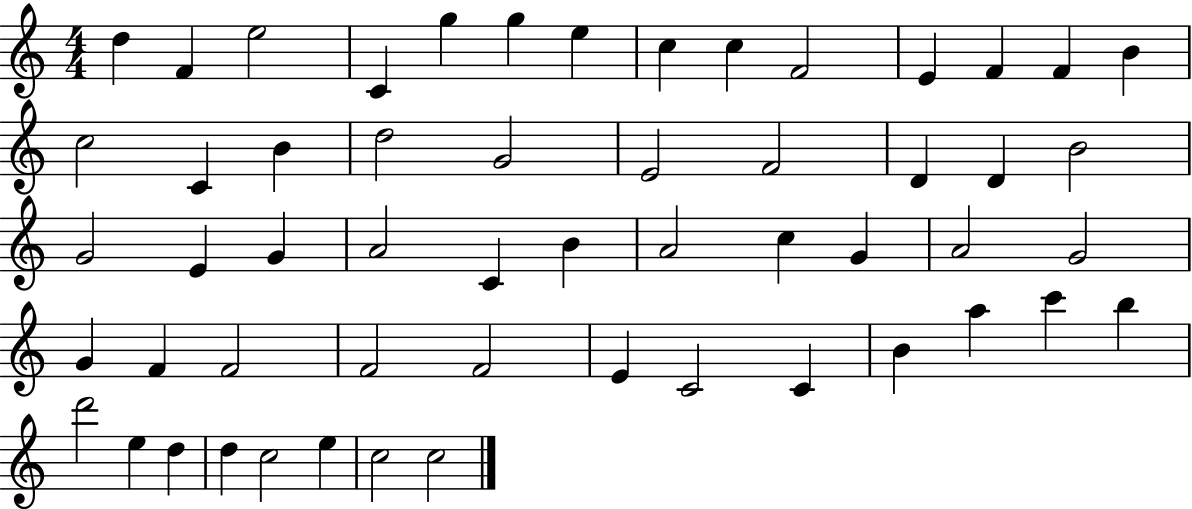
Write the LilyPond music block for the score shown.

{
  \clef treble
  \numericTimeSignature
  \time 4/4
  \key c \major
  d''4 f'4 e''2 | c'4 g''4 g''4 e''4 | c''4 c''4 f'2 | e'4 f'4 f'4 b'4 | \break c''2 c'4 b'4 | d''2 g'2 | e'2 f'2 | d'4 d'4 b'2 | \break g'2 e'4 g'4 | a'2 c'4 b'4 | a'2 c''4 g'4 | a'2 g'2 | \break g'4 f'4 f'2 | f'2 f'2 | e'4 c'2 c'4 | b'4 a''4 c'''4 b''4 | \break d'''2 e''4 d''4 | d''4 c''2 e''4 | c''2 c''2 | \bar "|."
}